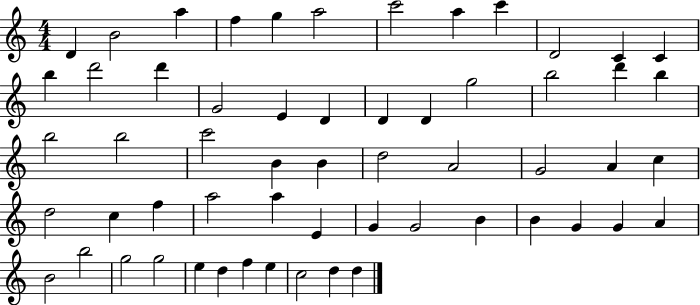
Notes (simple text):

D4/q B4/h A5/q F5/q G5/q A5/h C6/h A5/q C6/q D4/h C4/q C4/q B5/q D6/h D6/q G4/h E4/q D4/q D4/q D4/q G5/h B5/h D6/q B5/q B5/h B5/h C6/h B4/q B4/q D5/h A4/h G4/h A4/q C5/q D5/h C5/q F5/q A5/h A5/q E4/q G4/q G4/h B4/q B4/q G4/q G4/q A4/q B4/h B5/h G5/h G5/h E5/q D5/q F5/q E5/q C5/h D5/q D5/q